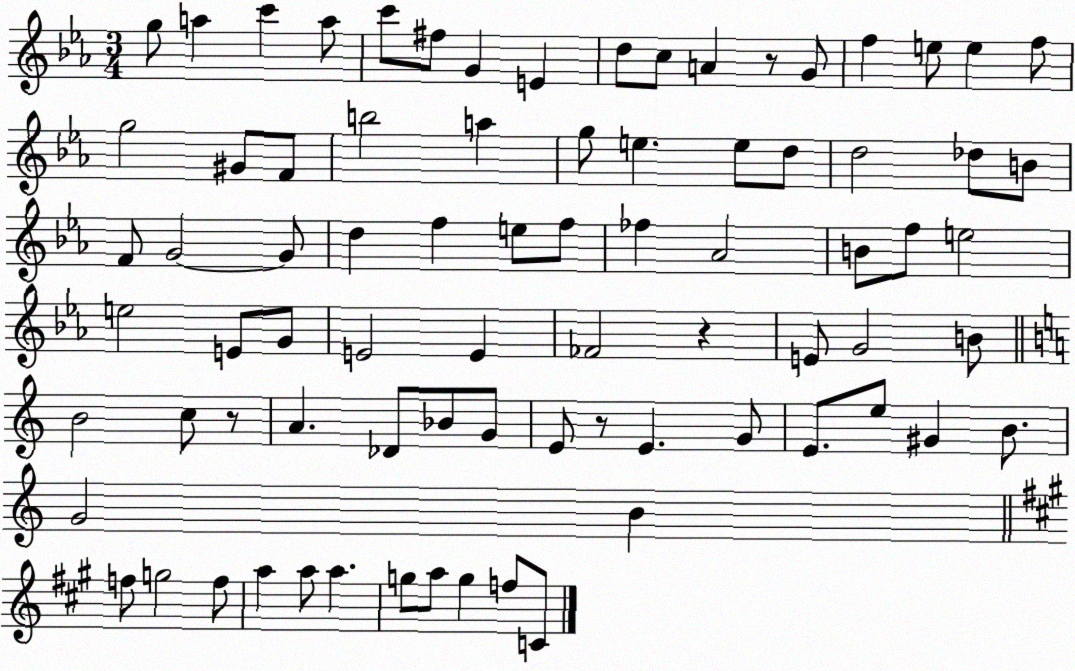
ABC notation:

X:1
T:
M:3/4
L:1/8
K:Eb
g =a2 c'2 =a | c' ^f G2 =E2 | d c =A2 z G | f2 =e =e2 f |
g4 ^G F | =b4 =a2 | g =e3 =e d | d4 _d =B |
F G4- G | d2 f2 =e f | _f2 A4 | =B f =e4 |
=e4 =E G | =E4 =E2 | _F4 z2 | =E G4 =B ||
K:Am
B4 c z | A3 _D _B G | E z E3 G | E3/2 e ^G2 B3/2 |
G4 B2 ||
K:A
=f =g4 =f | a2 a a3 | =g a =g2 =f =C |]